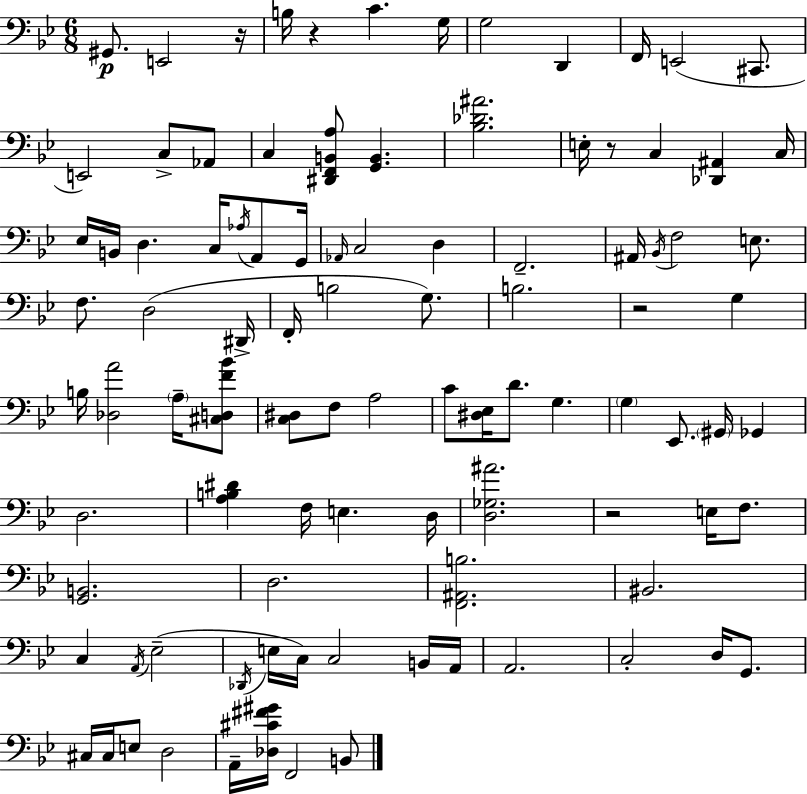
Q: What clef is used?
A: bass